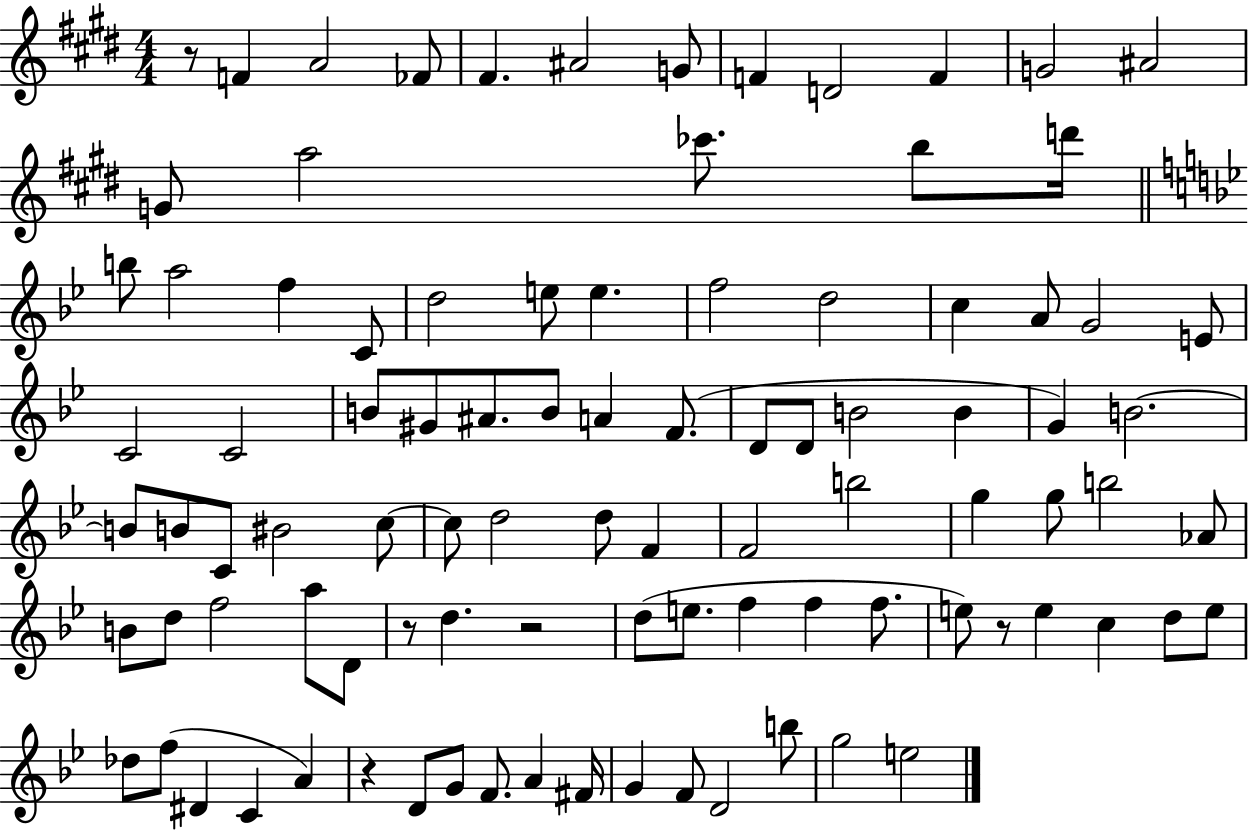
X:1
T:
M:4/4
L:1/8
K:E
z =F2 A4 _F | F3 ^A4 =G | =F2 =D4 =F2 | =G4 ^A4 |
=G a4 _c'3/2 b =d'/2 ||
K:Gm
=b a4 f2 C | d4 =e =e3 | f4 d4 | c2 A G4 =E |
C4 C4 | =B ^G ^A3/2 =B =A2 (F3/2 | D D =B4 =B2 | G2) =B6- |
=B =B C ^B4 c- | c d4 d F2 | F4 =b4 | g2 g =b4 _A |
=B d f4 a D | z d3 z4 | (d =e3/2 f2 f2 f3/2 | =e) z =e2 c2 d =e |
_d (f ^D2 C2 A2) | z2 D G F3/2 A2 ^F/2 | G2 F D4 =b | g4 =e4 |]